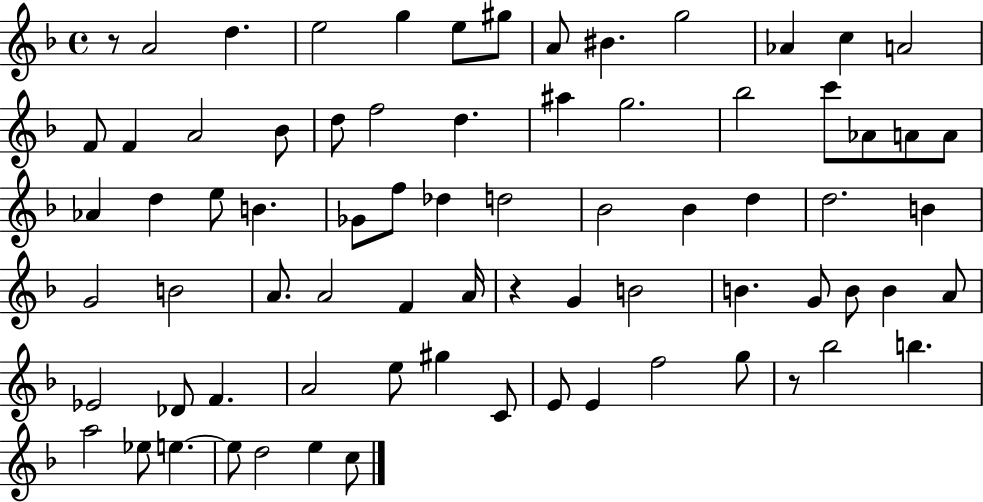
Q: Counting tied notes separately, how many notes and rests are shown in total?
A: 75